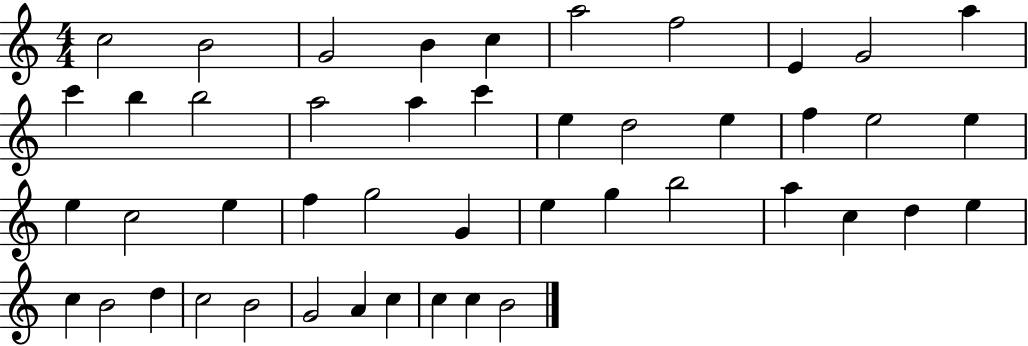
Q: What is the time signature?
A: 4/4